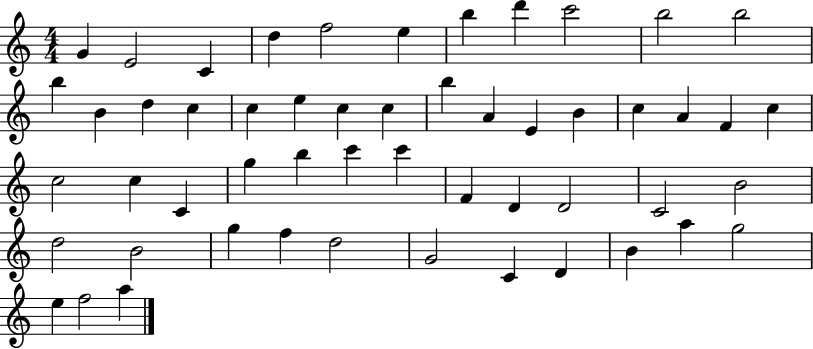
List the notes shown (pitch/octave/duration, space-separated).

G4/q E4/h C4/q D5/q F5/h E5/q B5/q D6/q C6/h B5/h B5/h B5/q B4/q D5/q C5/q C5/q E5/q C5/q C5/q B5/q A4/q E4/q B4/q C5/q A4/q F4/q C5/q C5/h C5/q C4/q G5/q B5/q C6/q C6/q F4/q D4/q D4/h C4/h B4/h D5/h B4/h G5/q F5/q D5/h G4/h C4/q D4/q B4/q A5/q G5/h E5/q F5/h A5/q